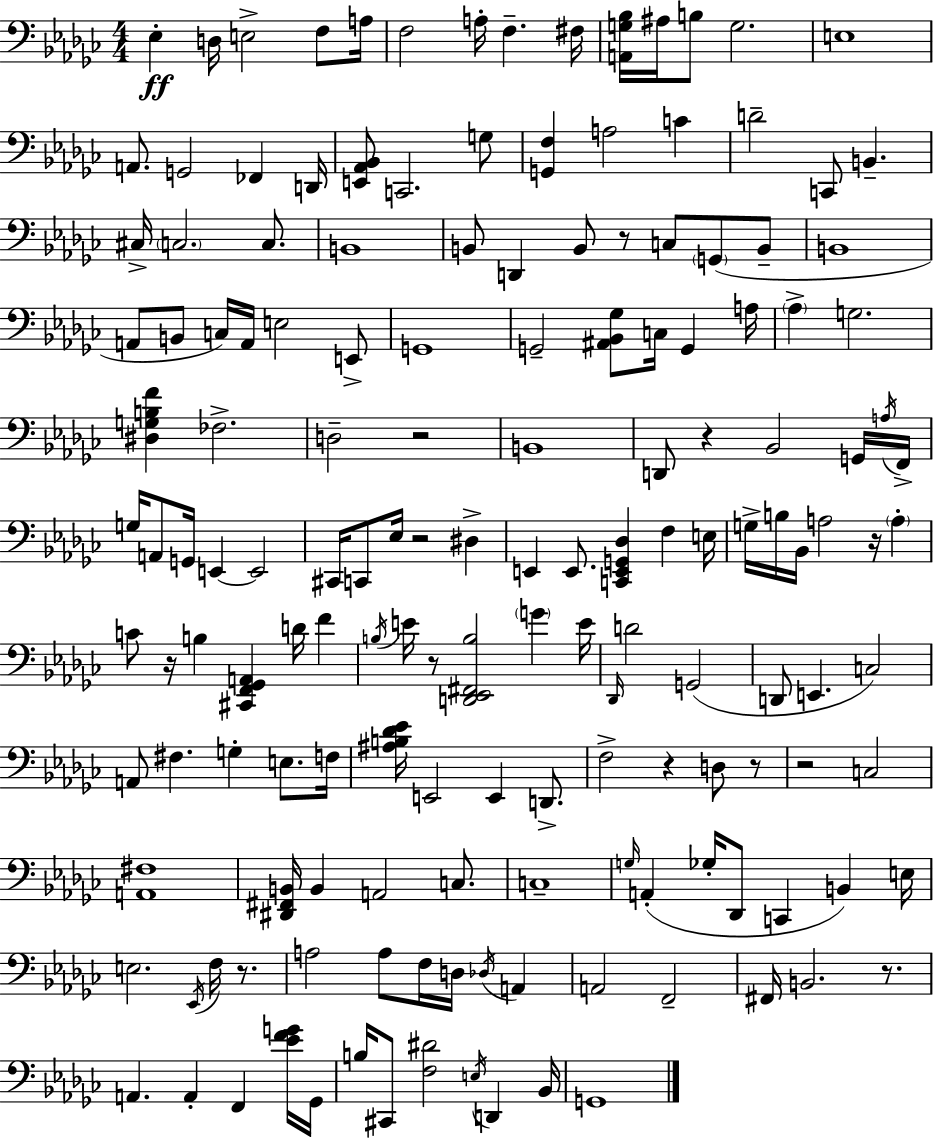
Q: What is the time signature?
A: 4/4